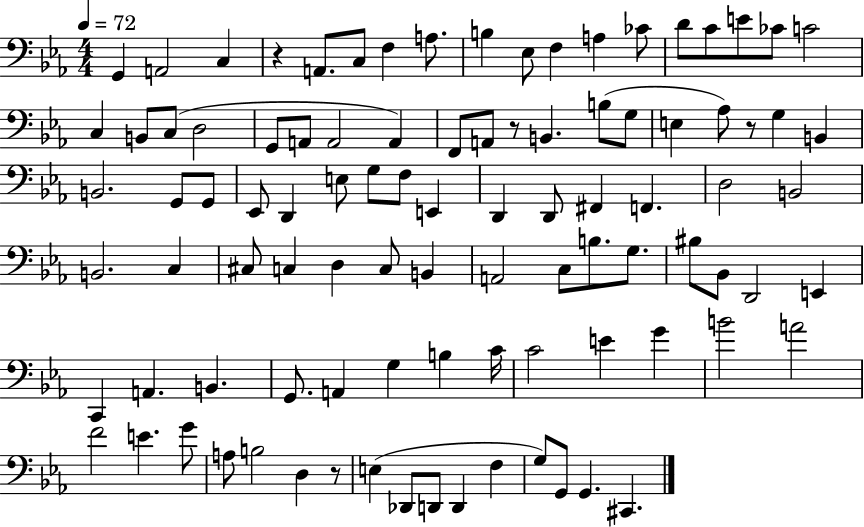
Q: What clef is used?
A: bass